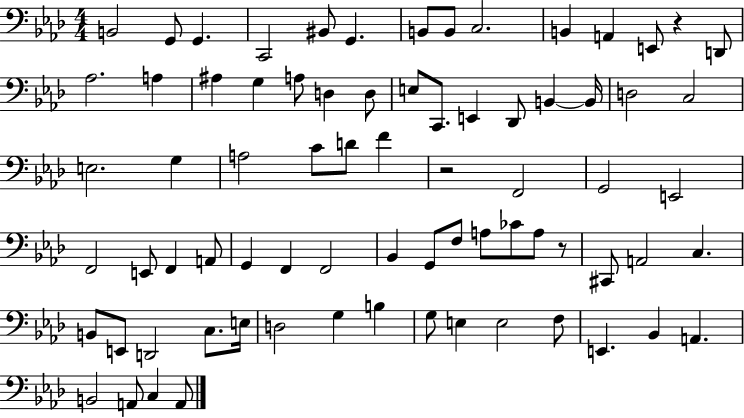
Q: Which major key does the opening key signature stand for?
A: Ab major